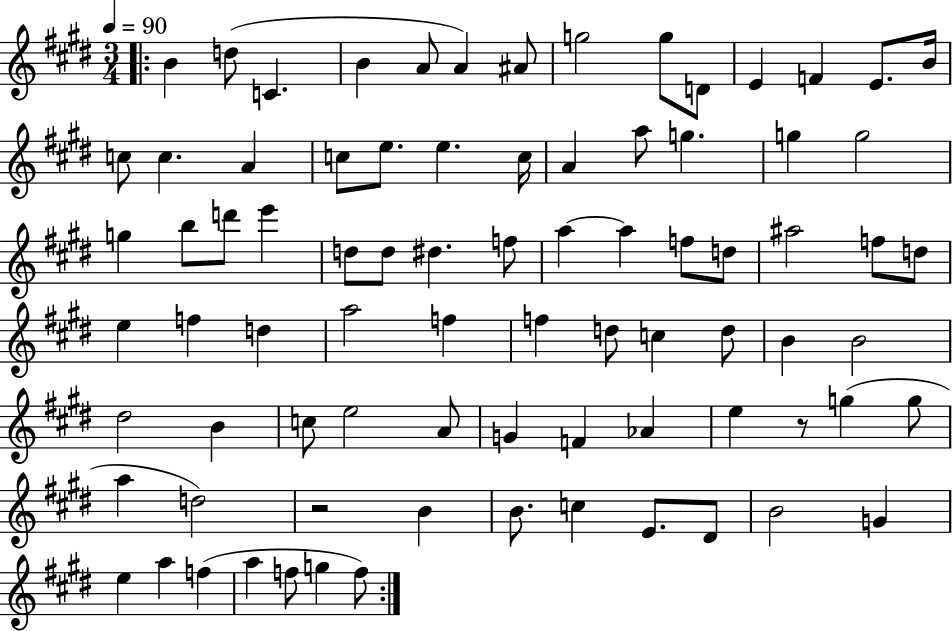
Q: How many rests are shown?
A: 2